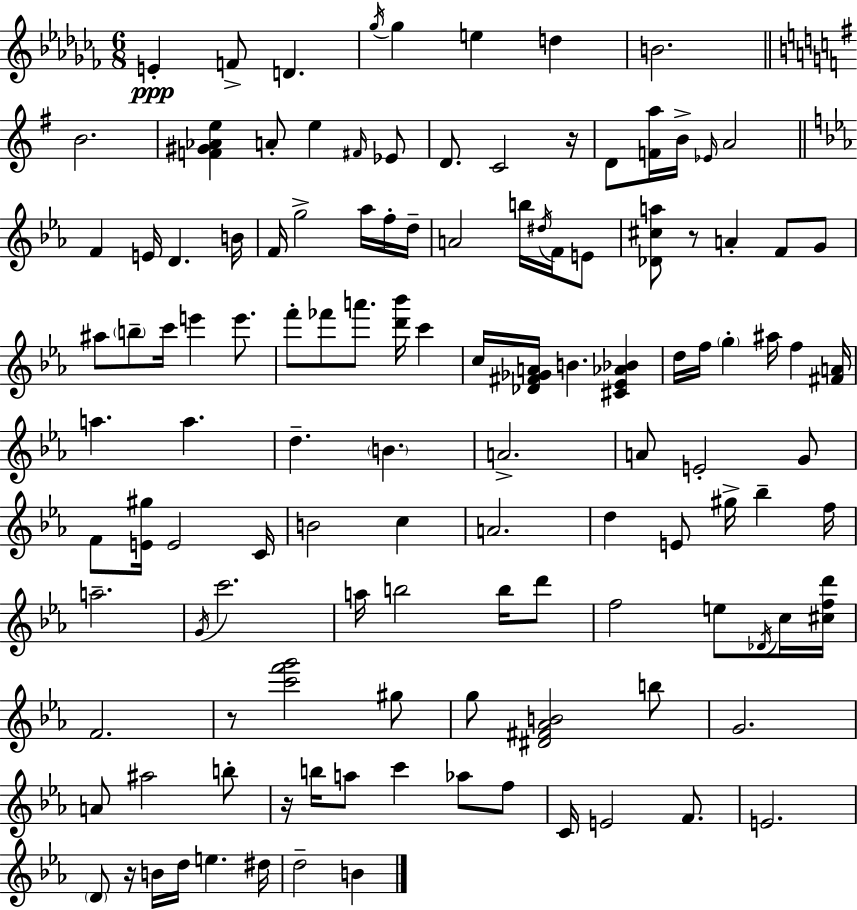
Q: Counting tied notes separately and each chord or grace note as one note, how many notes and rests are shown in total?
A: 122